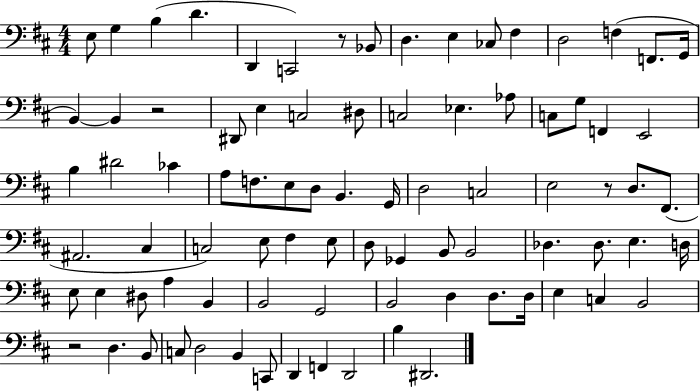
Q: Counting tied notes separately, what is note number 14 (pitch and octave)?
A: F2